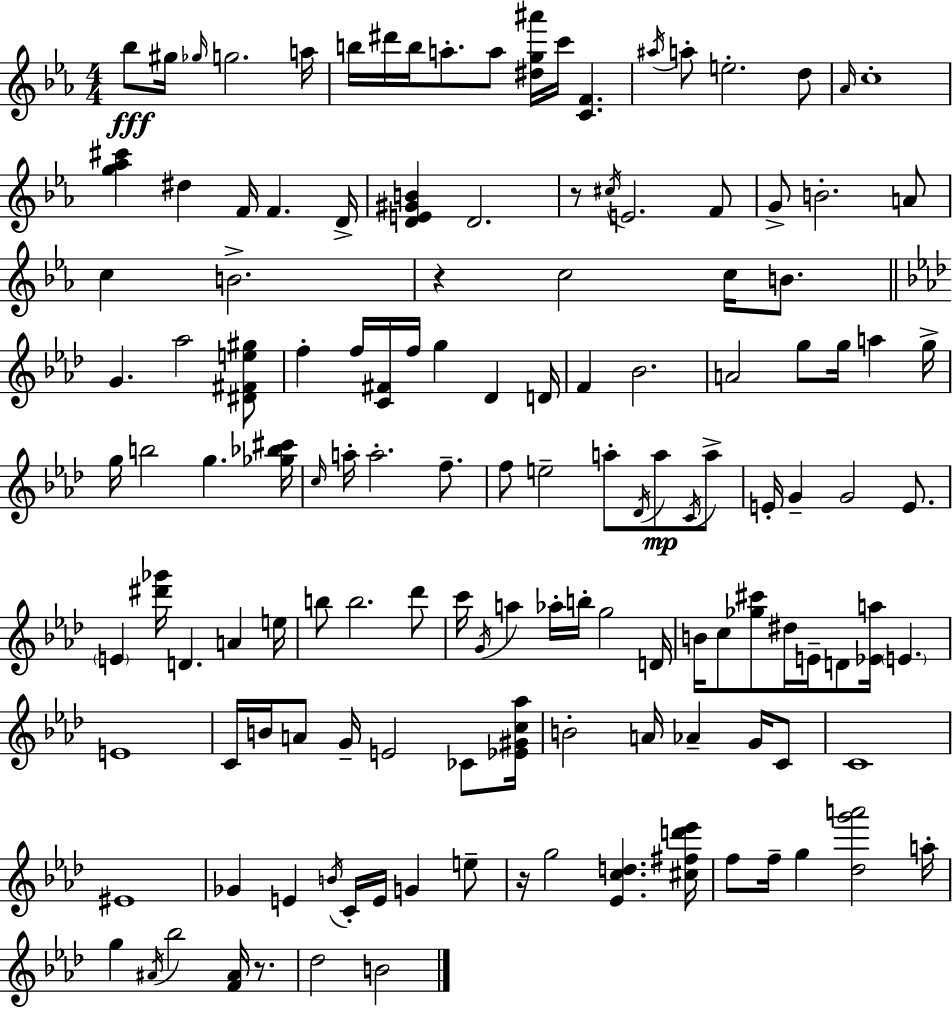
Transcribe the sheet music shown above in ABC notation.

X:1
T:
M:4/4
L:1/8
K:Cm
!fff!b ^g/2 {_g/2} =g6 =a/2 | =b/2 ^d'/2 =b/2 .=a3/2 =a [^dg^a']/2 c'/2 [CF]3 | {/^a/2} .=a .=e6 d | {A/2} .c8 |
[ga^c']2 ^d2 F/2 F3 !accent!=D/2 | [D=E^G=B]2 D6 | z {/^c/2} =E6 F | !accent!G .=B6 =A |
c2 !accent!=B6 | z2 c4 c/2 =B3/2 ||
K:Ab
G3 a4 [^D^F=e^g] | .f2 f/2 [C^F]/2 =f/2 g2 D2 =D/2 | F2 B6 | =A4 g g/2 =a2 !accent!g/2 |
g/2 =b4 g3 [_g_b^c']/2 | {c/2} .=a/2 .=a6 !tenuto!f3/2 | f !tenuto!=e4 .=a {/D/2} !mp!=a {/C/2} !accent!=a | .=E/2 !tenuto!G2 G4 =E3/2 |
=E2 [^d'_g']/2 =D3 =A2 =e/2 | =b =b6 d' | c'/2 {/G/2} =a2 ._a/2 .=b/2 g4 =D/2 | =B/2 c [_g^c'] ^d/2 !tenuto!=E/2 =D [_E=a]/2 =E3 |
=E8 | C/2 =B/2 =A !tenuto!G/2 =E4 _C [_E^G=c_a]/2 | .=B4 =A/2 !tenuto!_A2 G/2 C | C8 |
^E8 | _G2 =E2 {/=B/2} .C/2 =E/2 =G2 !tenuto!=e | z/2 g4 [Ec=d]3 [^c^f=d'e']/2 | f !tenuto!f/2 g2 [dg'=a']4 .=a/2 |
g2 {/^A/2} b4 [F^A]/2 z3/2 | d4 =B4 |]